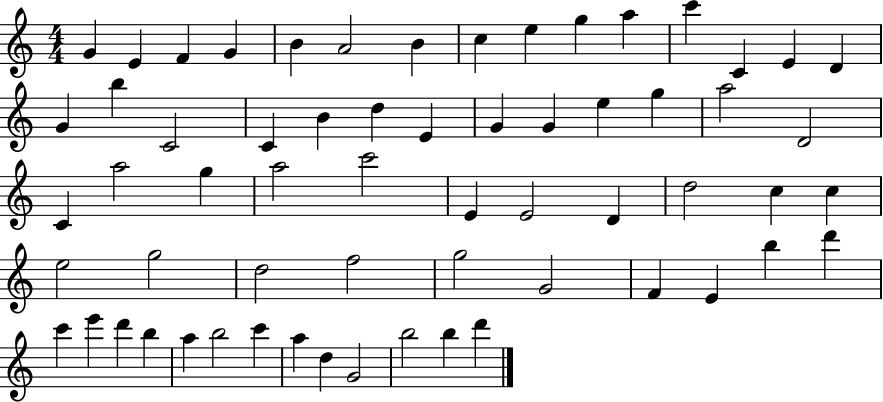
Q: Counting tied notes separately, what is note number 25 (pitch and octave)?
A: E5